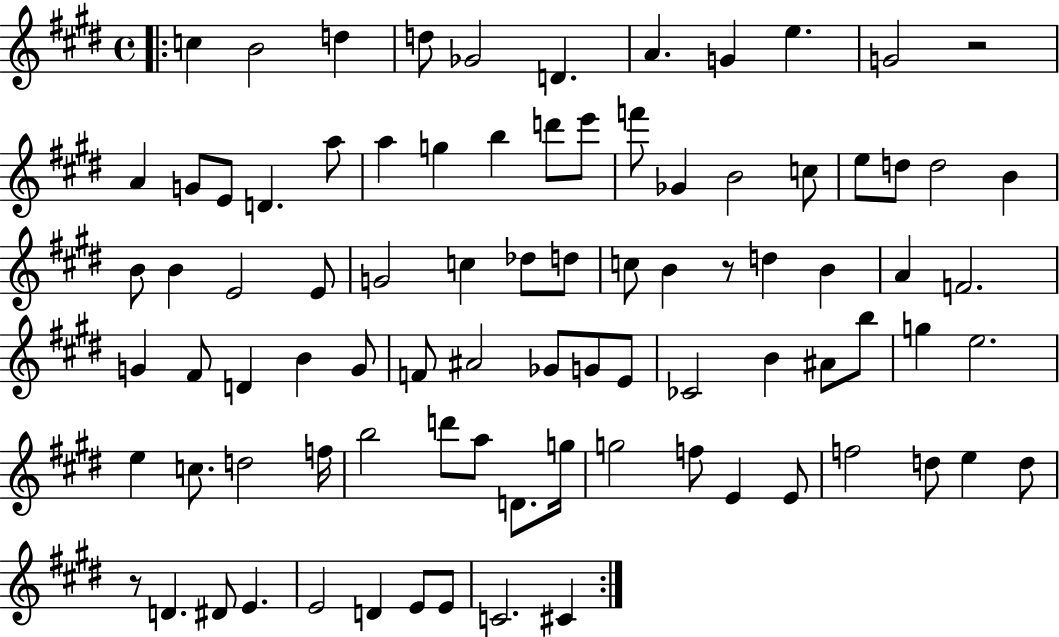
C5/q B4/h D5/q D5/e Gb4/h D4/q. A4/q. G4/q E5/q. G4/h R/h A4/q G4/e E4/e D4/q. A5/e A5/q G5/q B5/q D6/e E6/e F6/e Gb4/q B4/h C5/e E5/e D5/e D5/h B4/q B4/e B4/q E4/h E4/e G4/h C5/q Db5/e D5/e C5/e B4/q R/e D5/q B4/q A4/q F4/h. G4/q F#4/e D4/q B4/q G4/e F4/e A#4/h Gb4/e G4/e E4/e Cb4/h B4/q A#4/e B5/e G5/q E5/h. E5/q C5/e. D5/h F5/s B5/h D6/e A5/e D4/e. G5/s G5/h F5/e E4/q E4/e F5/h D5/e E5/q D5/e R/e D4/q. D#4/e E4/q. E4/h D4/q E4/e E4/e C4/h. C#4/q